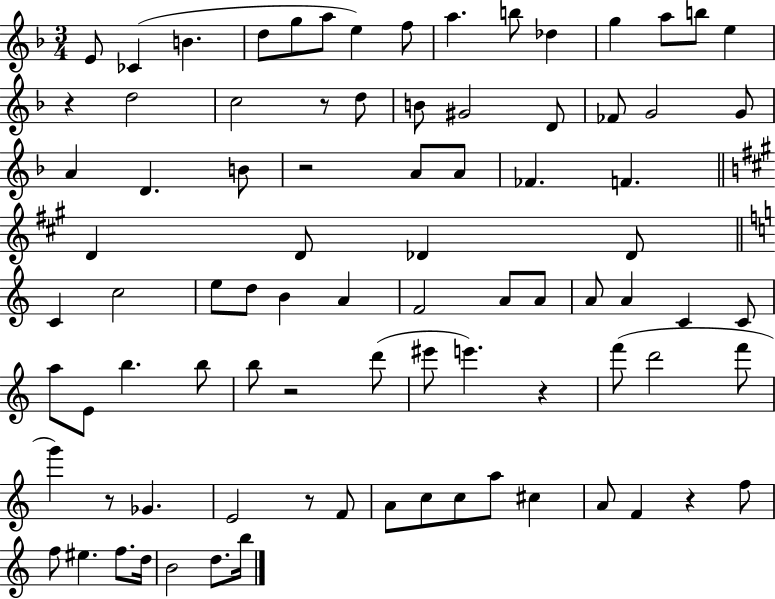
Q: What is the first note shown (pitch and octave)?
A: E4